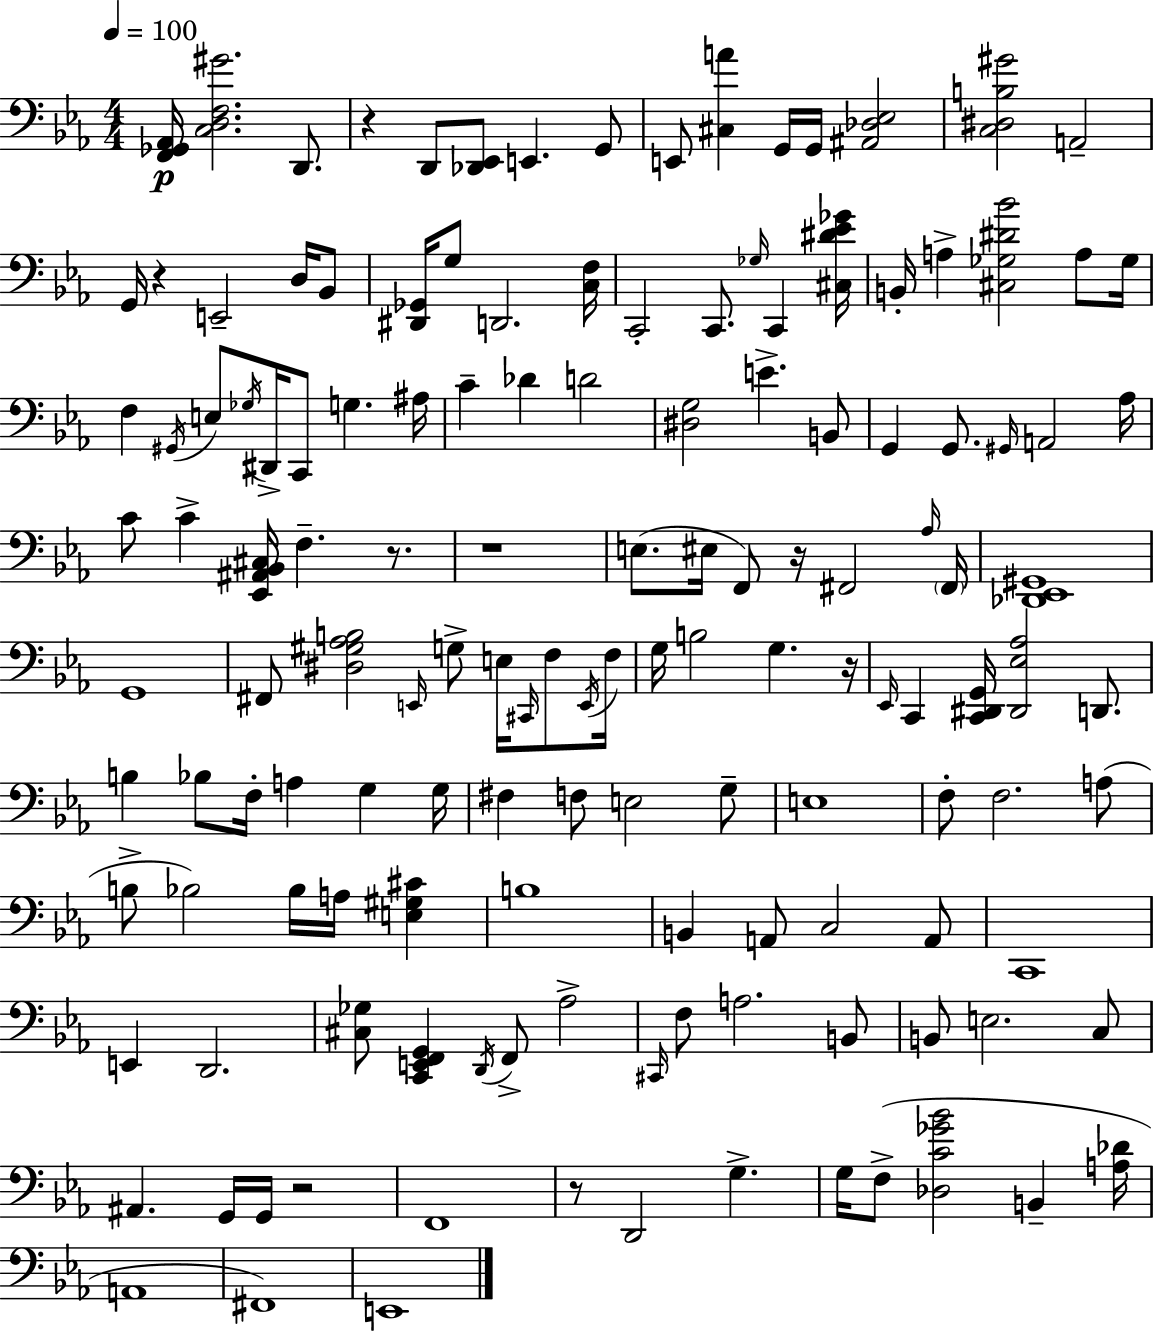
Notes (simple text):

[F2,Gb2,Ab2]/s [C3,D3,F3,G#4]/h. D2/e. R/q D2/e [Db2,Eb2]/e E2/q. G2/e E2/e [C#3,A4]/q G2/s G2/s [A#2,Db3,Eb3]/h [C3,D#3,B3,G#4]/h A2/h G2/s R/q E2/h D3/s Bb2/e [D#2,Gb2]/s G3/e D2/h. [C3,F3]/s C2/h C2/e. {Gb3/s} C2/q [C#3,D#4,Eb4,Gb4]/s B2/s A3/q [C#3,Gb3,D#4,Bb4]/h A3/e Gb3/s F3/q {G#2/s} E3/e {Gb3/s} D#2/s C2/e G3/q. A#3/s C4/q Db4/q D4/h [D#3,G3]/h E4/q. B2/e G2/q G2/e. {G#2/s} A2/h Ab3/s C4/e C4/q [Eb2,A#2,Bb2,C#3]/s F3/q. R/e. R/w E3/e. E#3/s F2/e R/s F#2/h {Ab3/s} F#2/s [Db2,Eb2,G#2]/w G2/w F#2/e [D#3,G#3,Ab3,B3]/h {E2/s} G3/e E3/s {C#2/s} F3/e {E2/s} F3/s G3/s B3/h G3/q. R/s {Eb2/s} C2/q [C2,D#2,G2]/s [D#2,Eb3,Ab3]/h D2/e. B3/q Bb3/e F3/s A3/q G3/q G3/s F#3/q F3/e E3/h G3/e E3/w F3/e F3/h. A3/e B3/e Bb3/h Bb3/s A3/s [E3,G#3,C#4]/q B3/w B2/q A2/e C3/h A2/e C2/w E2/q D2/h. [C#3,Gb3]/e [C2,E2,F2,G2]/q {D2/s} F2/e Ab3/h {C#2/s} F3/e A3/h. B2/e B2/e E3/h. C3/e A#2/q. G2/s G2/s R/h F2/w R/e D2/h G3/q. G3/s F3/e [Db3,C4,Gb4,Bb4]/h B2/q [A3,Db4]/s A2/w F#2/w E2/w